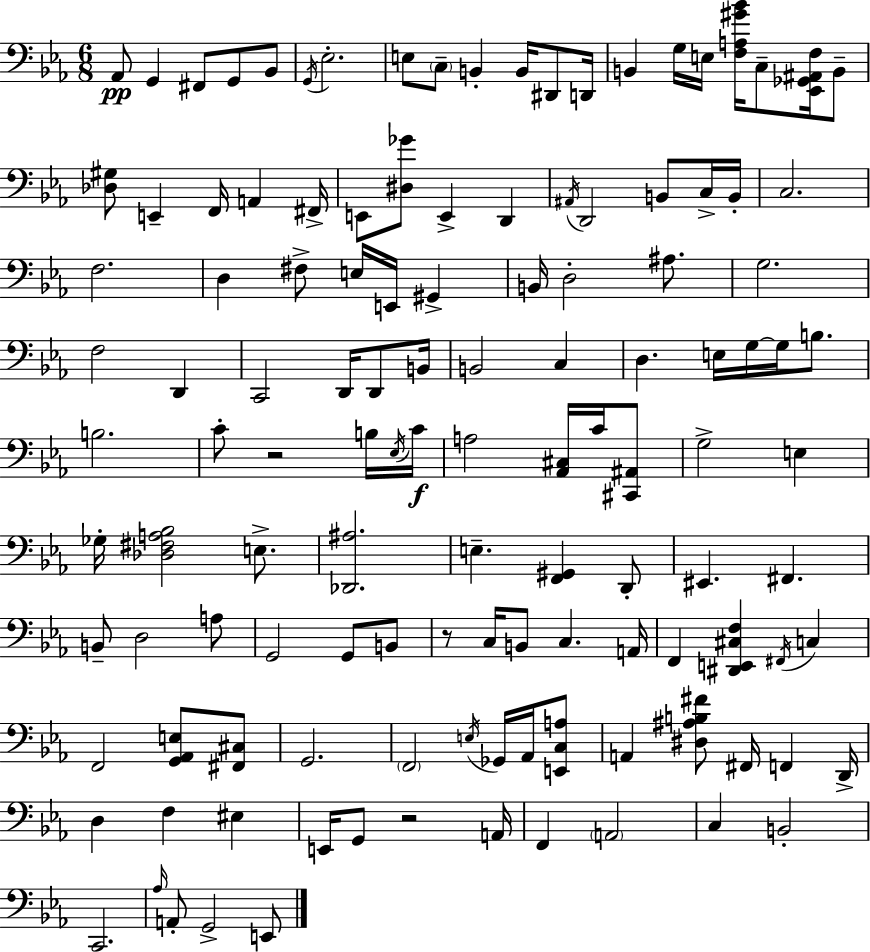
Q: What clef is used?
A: bass